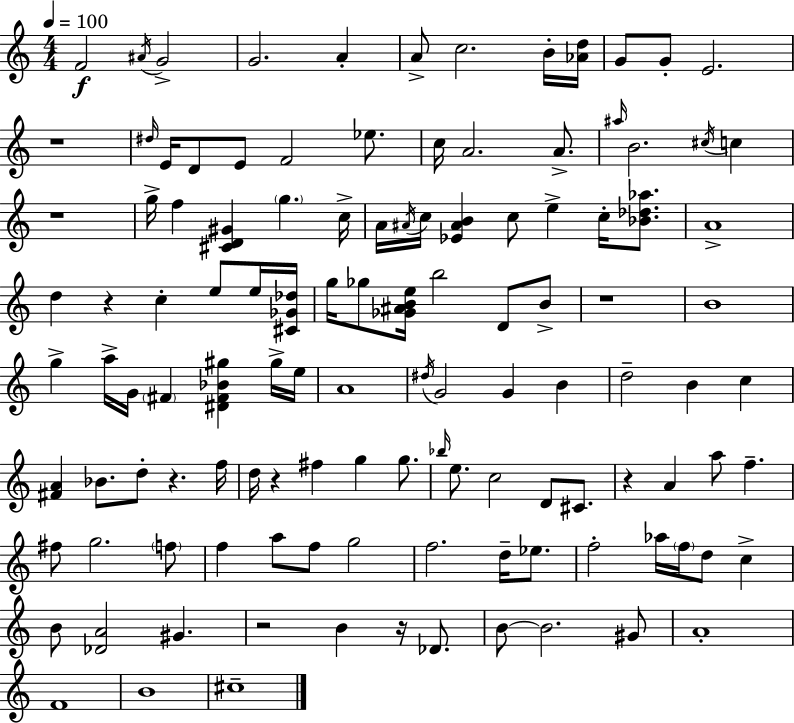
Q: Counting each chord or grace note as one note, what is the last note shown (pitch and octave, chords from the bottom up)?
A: C#5